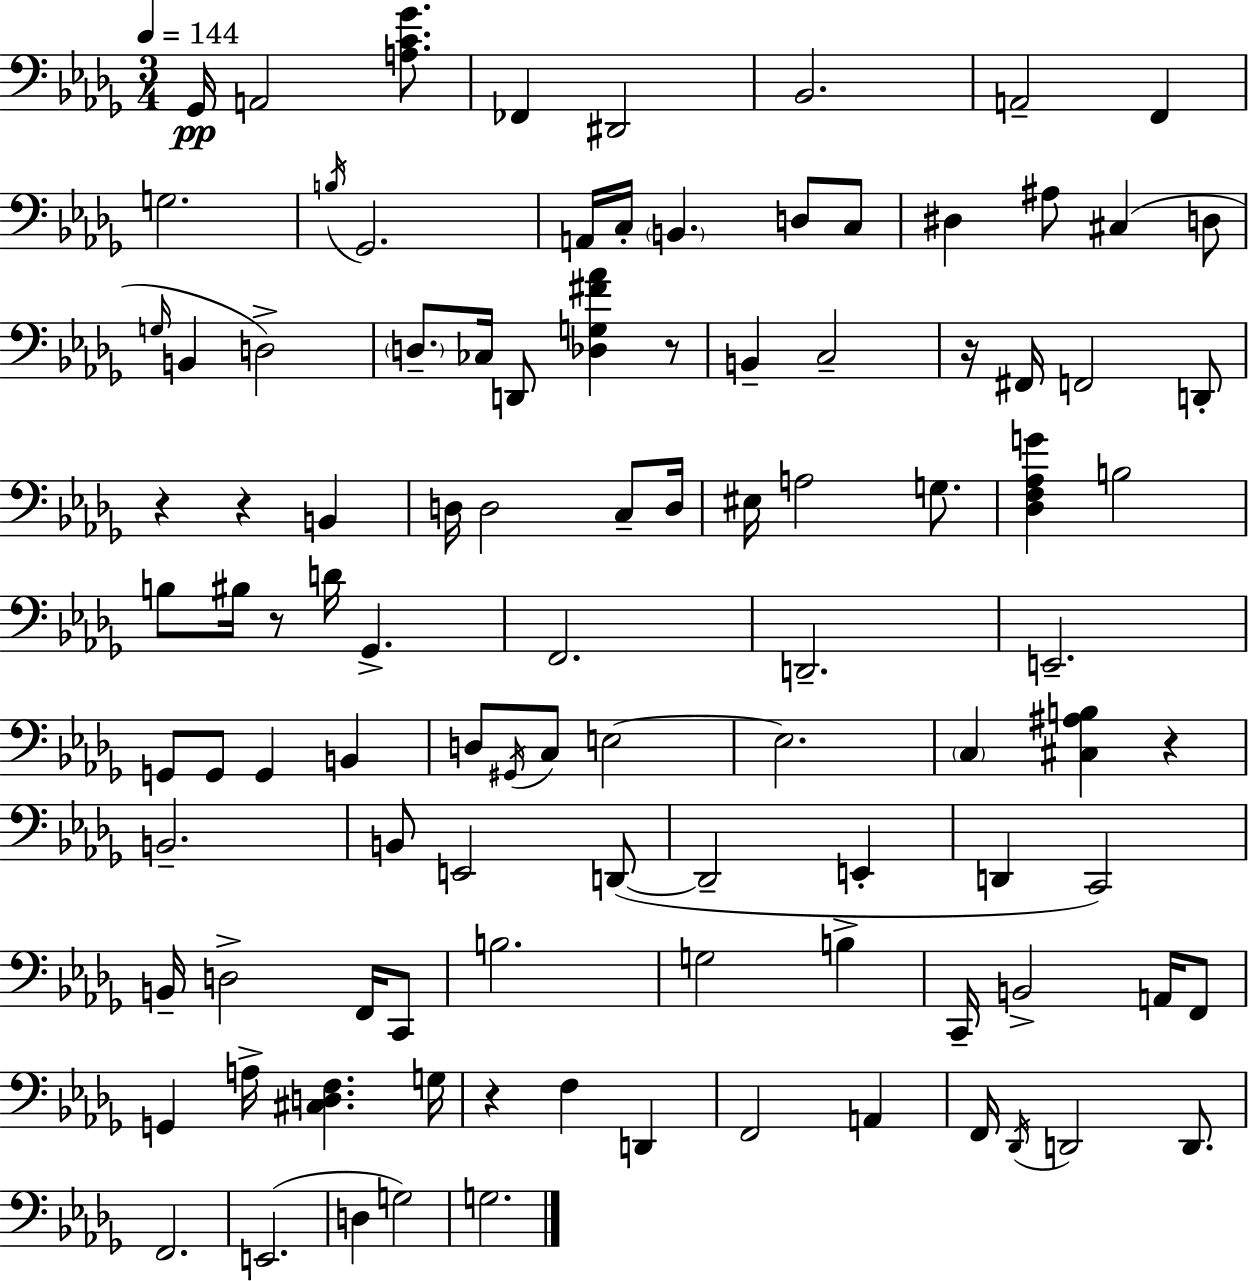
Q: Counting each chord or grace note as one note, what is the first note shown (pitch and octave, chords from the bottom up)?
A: Gb2